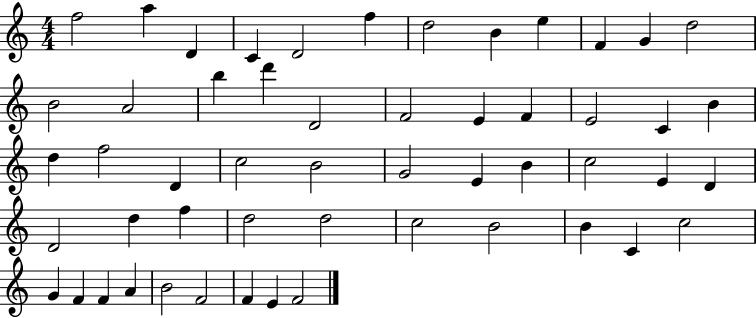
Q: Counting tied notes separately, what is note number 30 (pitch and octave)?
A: E4